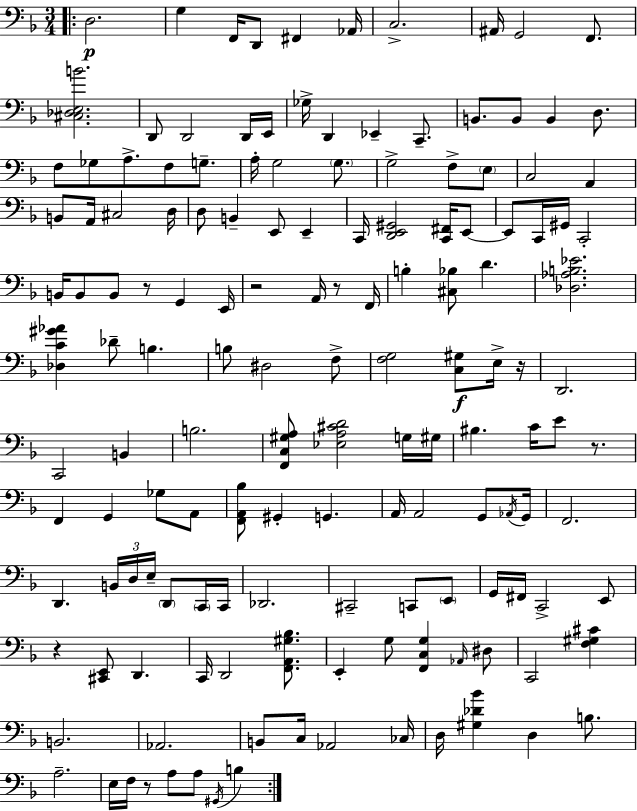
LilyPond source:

{
  \clef bass
  \numericTimeSignature
  \time 3/4
  \key d \minor
  \repeat volta 2 { \bar ".|:" d2.\p | g4 f,16 d,8 fis,4 aes,16 | c2.-> | ais,16 g,2 f,8. | \break <cis des e b'>2. | d,8 d,2 d,16 e,16 | ges16-> d,4 ees,4-- c,8.-- | b,8. b,8 b,4 d8. | \break f8 ges8 a8.-> f8 g8.-- | a16-. g2 \parenthesize g8. | g2-> f8-> \parenthesize e8 | c2 a,4 | \break b,8 a,16 cis2 d16 | d8 b,4-- e,8 e,4-- | c,16 <d, e, gis,>2 <c, fis,>16 e,8~ | e,8 c,16 gis,16 c,2-. | \break b,16 b,8 b,8 r8 g,4 e,16 | r2 a,16 r8 f,16 | b4-. <cis bes>8 d'4. | <des aes b ees'>2. | \break <des c' gis' aes'>4 des'8-- b4. | b8 dis2 f8-> | <f g>2 <c gis>8\f e16-> r16 | d,2. | \break c,2 b,4 | b2. | <f, c gis a>8 <ees a cis' d'>2 g16 gis16 | bis4. c'16 e'8 r8. | \break f,4 g,4 ges8 a,8 | <f, a, bes>8 gis,4-. g,4. | a,16 a,2 g,8 \acciaccatura { aes,16 } g,16 | f,2. | \break d,4. \tuplet 3/2 { b,16 d16 e16-- } \parenthesize d,8 \parenthesize c,16 c,16 | des,2. | cis,2-- c,8 \parenthesize e,8 | g,16 fis,16 c,2-> e,8 | \break r4 <cis, e,>8 d,4. | c,16 d,2 <f, a, gis bes>8. | e,4-. g8 <f, c g>4 \grace { aes,16 } dis8 | c,2 <f gis cis'>4 | \break b,2. | aes,2. | b,8 c16 aes,2 ces16 | d16 <gis des' bes'>4 d4 b8. | \break a2.-- | e16 f16 r8 a8 a8 \acciaccatura { gis,16 } b4 | }
}